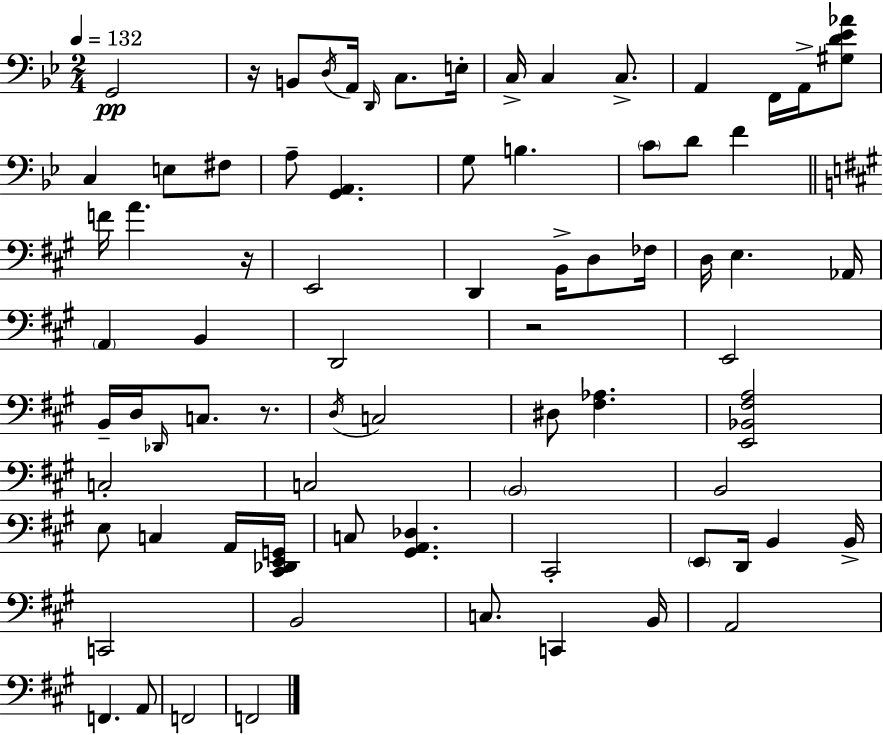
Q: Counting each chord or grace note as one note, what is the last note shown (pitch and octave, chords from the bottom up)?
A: F2